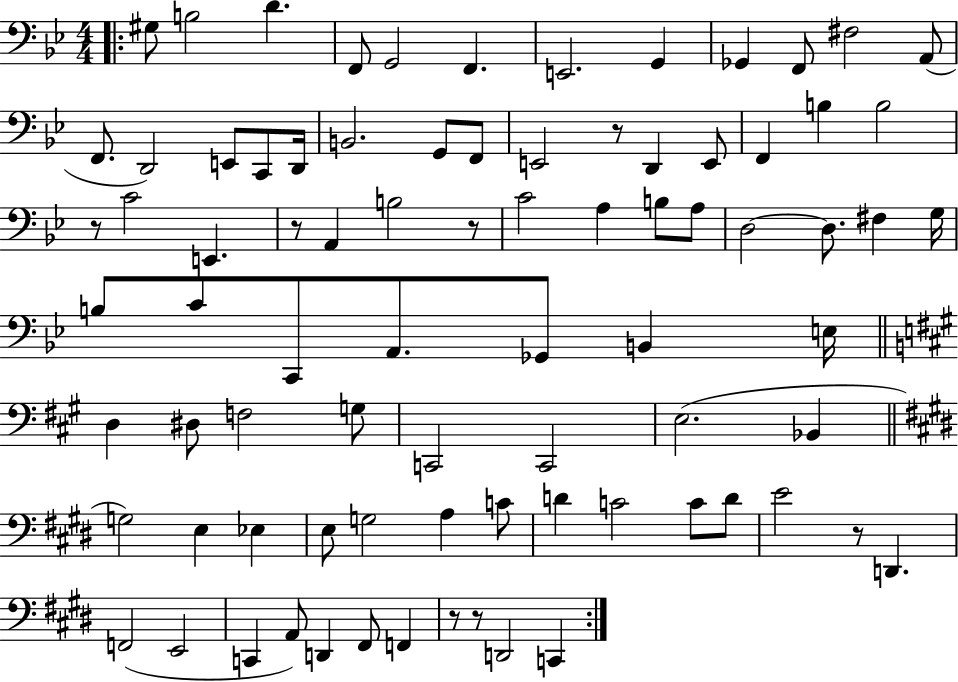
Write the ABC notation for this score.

X:1
T:
M:4/4
L:1/8
K:Bb clef=bass
|: ^G, =B,4 D3 | F,, G,,4 F,,3 | =E,,6 G,,2 | _G,,2 F,, ^F,4 (A,, |
F,,3/2 D,,4) =E,, C,, D,,/2 | =B,,6 G,, F,, | =E,,4 z D,,2 =E,, | F,,2 =B,2 =B,4 |
z C4 =E,,3 | z A,,2 =B,4 z | C4 A,2 =B, A, | D,4- D,3/2 ^F,2 G,/2 |
=B, C C,, A,,3/2 _G,, =B,,2 =E,/2 ||
K:A clef=bass
D,2 ^D, =F,4 =G, | =C,,4 =C,,4 | (E,6 _B,,2 ||
K:E clef=bass
=G,4) E,2 _E,2 | E, =G,4 A,2 =C | =D2 =C4 =C =D | E4 z =D,,3 |
(=F,,4 E,,4 | =C,,2 A,,) =D,,2 F,, =F,,2 | z z =D,,4 =C,,2 :|